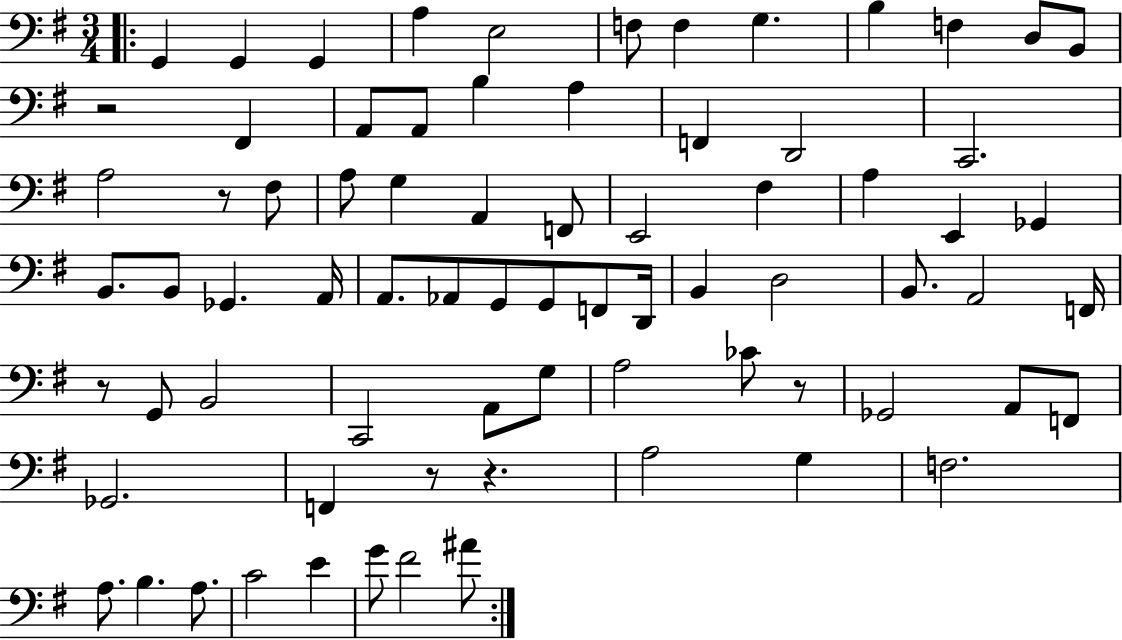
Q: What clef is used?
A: bass